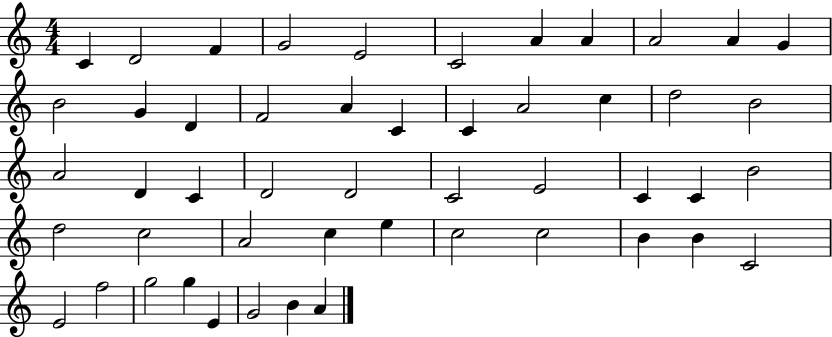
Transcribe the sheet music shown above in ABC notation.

X:1
T:
M:4/4
L:1/8
K:C
C2 D4 F2 | G4 E4 | C4 A2 A2 | A4 A2 G2 |
B4 G2 D2 | F4 A2 C2 | C2 A4 c2 | d4 B4 |
A4 D2 C2 | D4 D4 | C4 E4 | C2 C2 B4 |
d4 c4 | A4 c2 e2 | c4 c4 | B2 B2 C4 |
E4 f4 | g4 g2 E2 | G4 B2 A2 |]